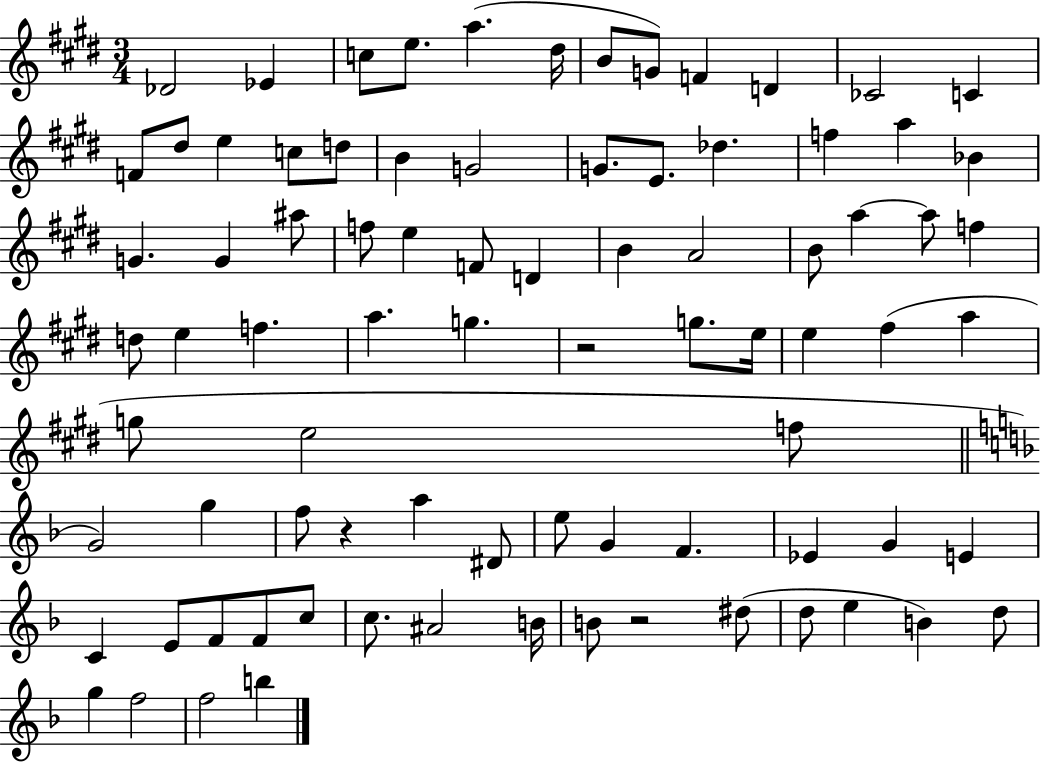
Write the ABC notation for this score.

X:1
T:
M:3/4
L:1/8
K:E
_D4 _E2 | =c e3/2 (a3 d/2 | B =G) =F2 =D2 | _C4 =C2 |
=F d e2 =c =d | B2 =G4 | =G3/2 E3/2 _d3 | =f2 a2 _B2 |
=G3 =G2 ^a | =f e2 =F =D2 | B2 A4 | B a2- a =f2 |
=d e2 =f3 | a3 =g3 | z4 =g3/2 e/2 | e2 (f2 a2 |
=g e4 =f ||
K:Dm
G4) g2 | f z2 a2 ^D | e G2 F3 | _E2 G2 =E2 |
C2 E F F c | c3/2 ^A4 =B/2 | =B z4 (^d | d e2 =B2) d |
g2 f4 | f4 =b2 |]